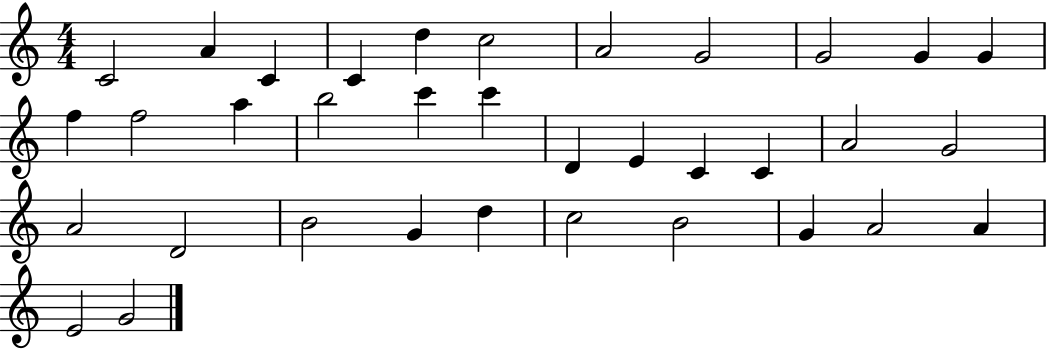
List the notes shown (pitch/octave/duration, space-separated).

C4/h A4/q C4/q C4/q D5/q C5/h A4/h G4/h G4/h G4/q G4/q F5/q F5/h A5/q B5/h C6/q C6/q D4/q E4/q C4/q C4/q A4/h G4/h A4/h D4/h B4/h G4/q D5/q C5/h B4/h G4/q A4/h A4/q E4/h G4/h